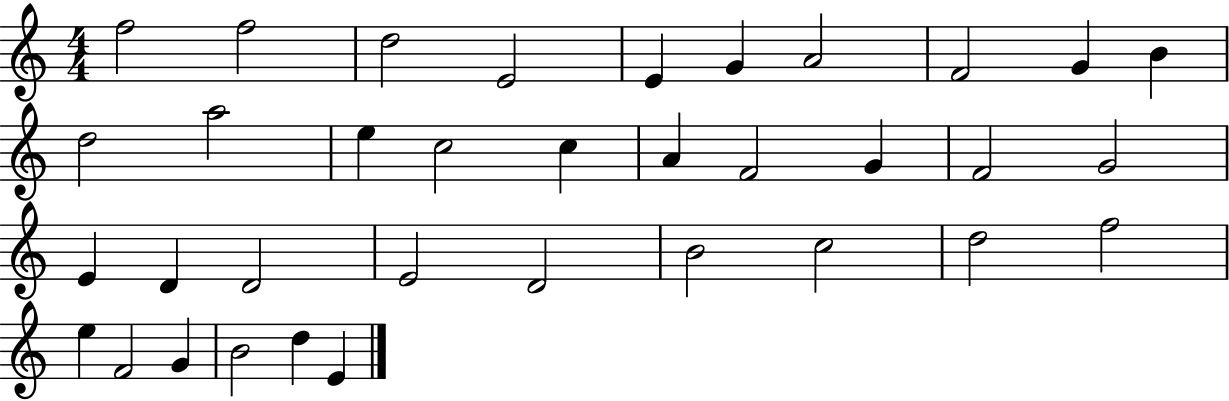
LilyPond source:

{
  \clef treble
  \numericTimeSignature
  \time 4/4
  \key c \major
  f''2 f''2 | d''2 e'2 | e'4 g'4 a'2 | f'2 g'4 b'4 | \break d''2 a''2 | e''4 c''2 c''4 | a'4 f'2 g'4 | f'2 g'2 | \break e'4 d'4 d'2 | e'2 d'2 | b'2 c''2 | d''2 f''2 | \break e''4 f'2 g'4 | b'2 d''4 e'4 | \bar "|."
}